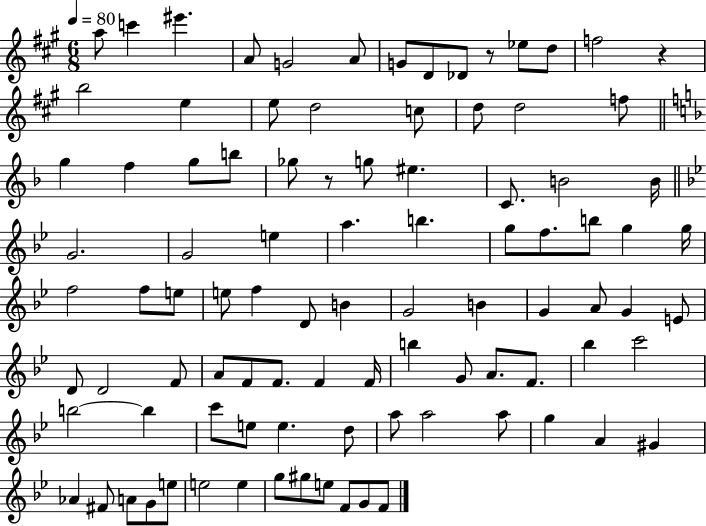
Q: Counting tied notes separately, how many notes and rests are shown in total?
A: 95